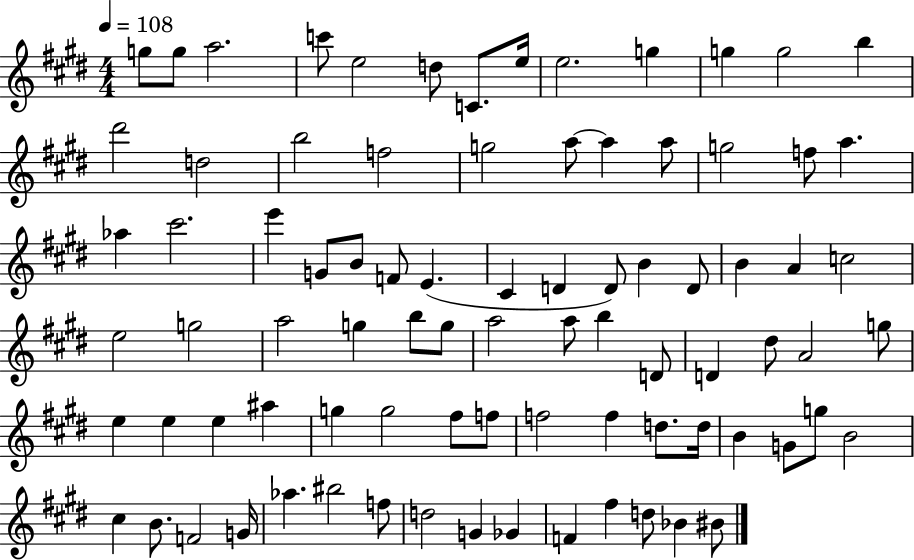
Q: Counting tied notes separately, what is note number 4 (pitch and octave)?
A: C6